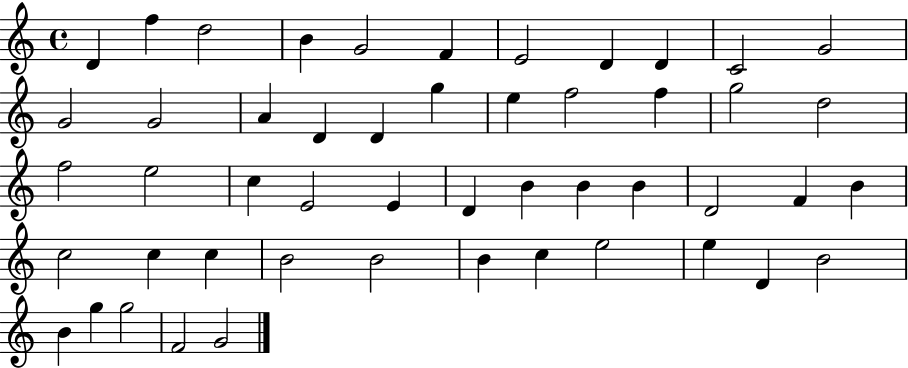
{
  \clef treble
  \time 4/4
  \defaultTimeSignature
  \key c \major
  d'4 f''4 d''2 | b'4 g'2 f'4 | e'2 d'4 d'4 | c'2 g'2 | \break g'2 g'2 | a'4 d'4 d'4 g''4 | e''4 f''2 f''4 | g''2 d''2 | \break f''2 e''2 | c''4 e'2 e'4 | d'4 b'4 b'4 b'4 | d'2 f'4 b'4 | \break c''2 c''4 c''4 | b'2 b'2 | b'4 c''4 e''2 | e''4 d'4 b'2 | \break b'4 g''4 g''2 | f'2 g'2 | \bar "|."
}